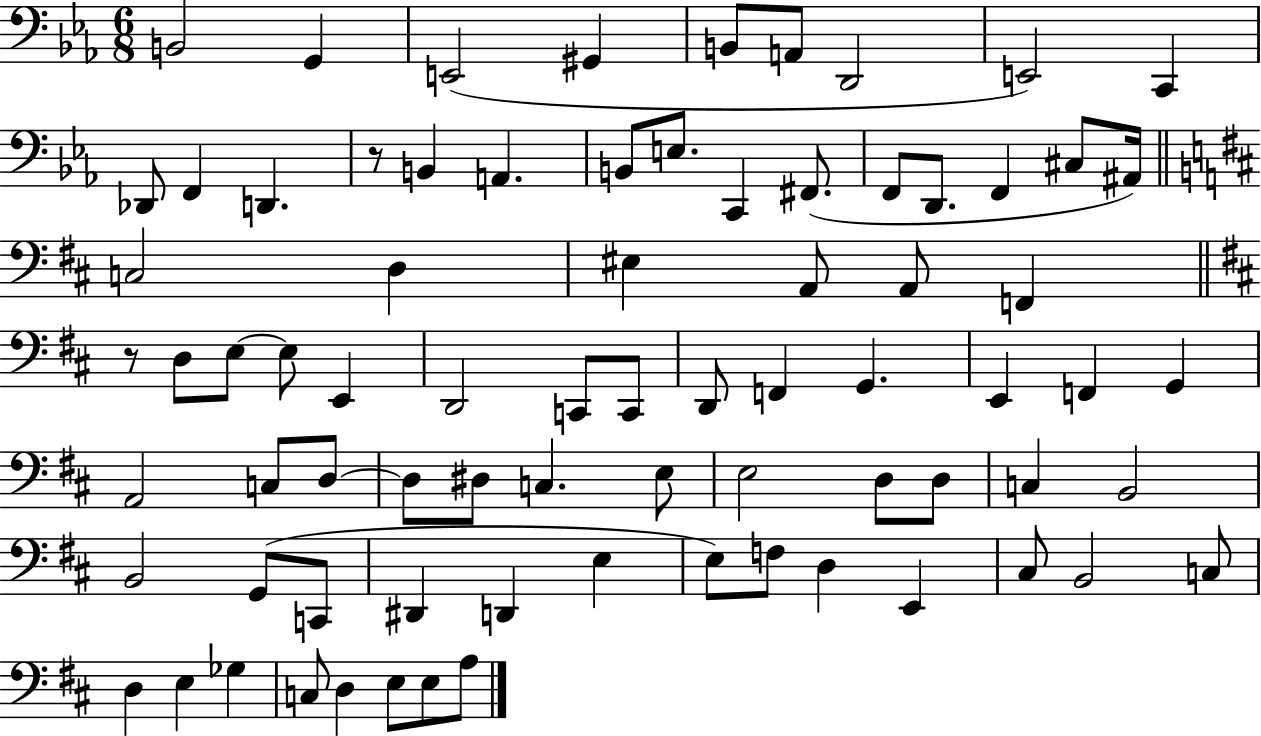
X:1
T:
M:6/8
L:1/8
K:Eb clef=bass
=B,,4 G,,2 | (=E,,4 ^G,,2 | =B,, =A,, D,,4 | =E,,4) C,,2 |
_D,, F,,2 =D,,3 | z =B,,2 =A,,3 | =B,, =E,3/2 C,,2 (^F,,3/2 | F,, D,,3/2 F,,2 ^C, ^A,,/2) ||
K:D clef=bass
=C,4 D,2 | ^E,2 A,, A,, =F,,2 ||
K:D clef=bass
z D, E,- E, E,,2 | D,,4 =C,, =C,, | D,, =F,,2 G,,3 | E,,2 =F,,2 G,,2 |
A,,4 =C, D,- | D, ^D, =C,3 E, | E,4 D, D, | =C,2 B,,4 |
B,,4 (G,, =C,, | ^D,,2 =D,,2 E,2 | E,) =F, D,2 E,,2 | C, B,,4 =C, |
D,2 E,2 _G,2 | =C, D,2 E, E, A, |]